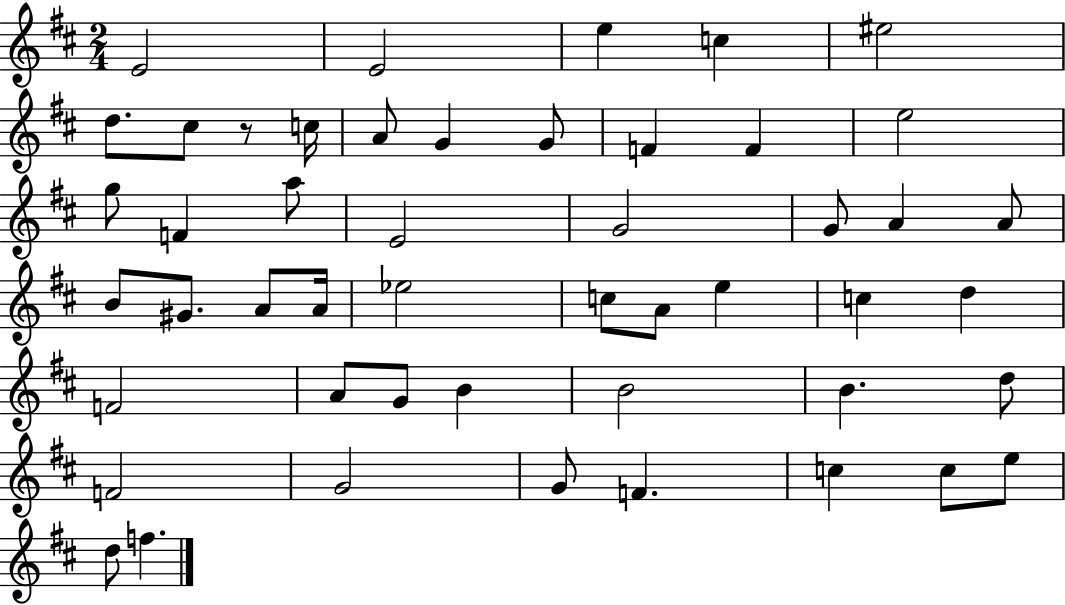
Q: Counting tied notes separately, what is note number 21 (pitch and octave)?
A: A4